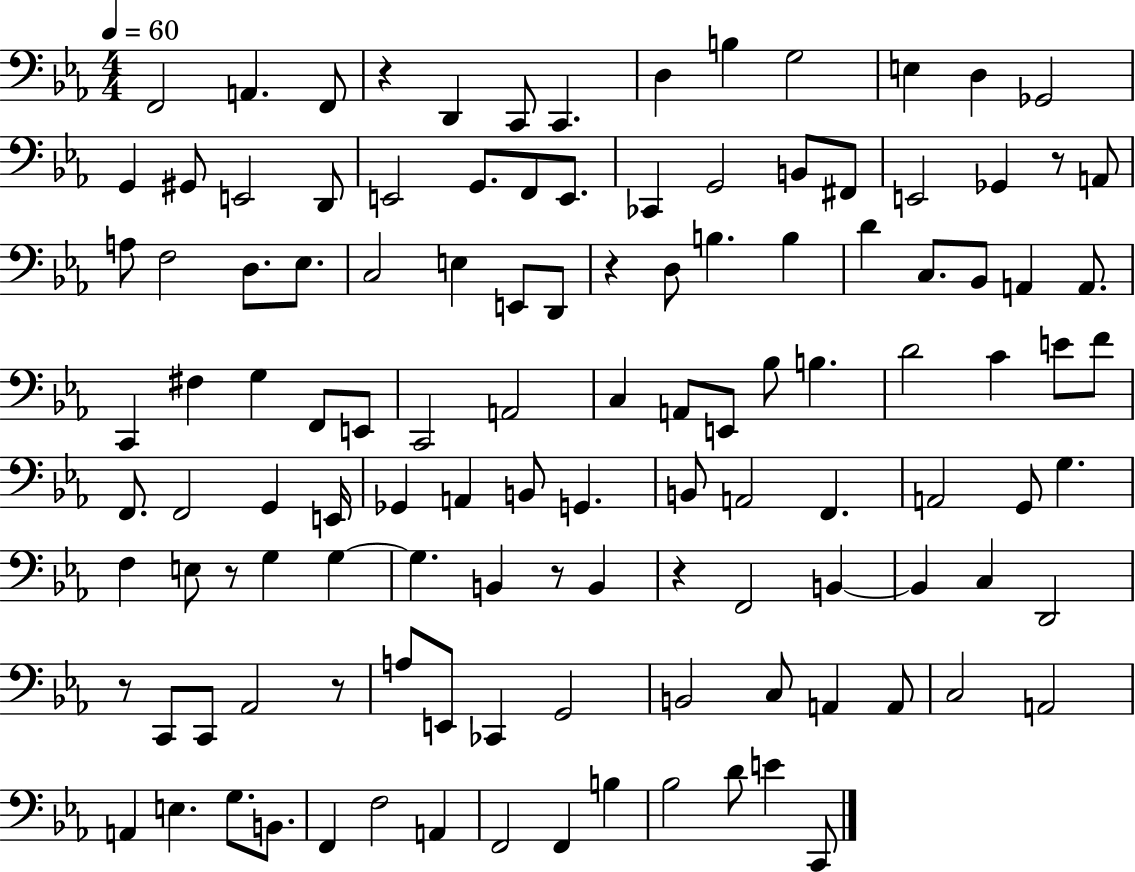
F2/h A2/q. F2/e R/q D2/q C2/e C2/q. D3/q B3/q G3/h E3/q D3/q Gb2/h G2/q G#2/e E2/h D2/e E2/h G2/e. F2/e E2/e. Cb2/q G2/h B2/e F#2/e E2/h Gb2/q R/e A2/e A3/e F3/h D3/e. Eb3/e. C3/h E3/q E2/e D2/e R/q D3/e B3/q. B3/q D4/q C3/e. Bb2/e A2/q A2/e. C2/q F#3/q G3/q F2/e E2/e C2/h A2/h C3/q A2/e E2/e Bb3/e B3/q. D4/h C4/q E4/e F4/e F2/e. F2/h G2/q E2/s Gb2/q A2/q B2/e G2/q. B2/e A2/h F2/q. A2/h G2/e G3/q. F3/q E3/e R/e G3/q G3/q G3/q. B2/q R/e B2/q R/q F2/h B2/q B2/q C3/q D2/h R/e C2/e C2/e Ab2/h R/e A3/e E2/e Cb2/q G2/h B2/h C3/e A2/q A2/e C3/h A2/h A2/q E3/q. G3/e. B2/e. F2/q F3/h A2/q F2/h F2/q B3/q Bb3/h D4/e E4/q C2/e